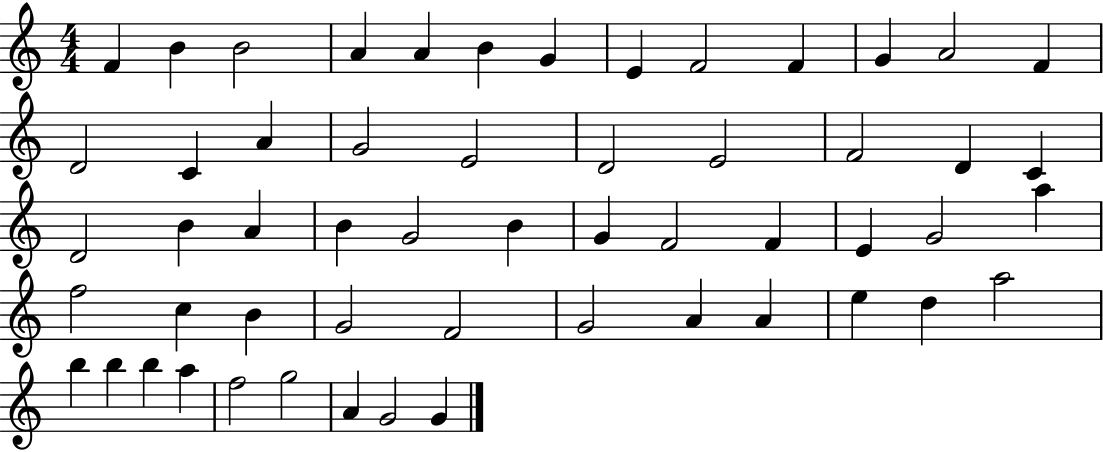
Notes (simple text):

F4/q B4/q B4/h A4/q A4/q B4/q G4/q E4/q F4/h F4/q G4/q A4/h F4/q D4/h C4/q A4/q G4/h E4/h D4/h E4/h F4/h D4/q C4/q D4/h B4/q A4/q B4/q G4/h B4/q G4/q F4/h F4/q E4/q G4/h A5/q F5/h C5/q B4/q G4/h F4/h G4/h A4/q A4/q E5/q D5/q A5/h B5/q B5/q B5/q A5/q F5/h G5/h A4/q G4/h G4/q